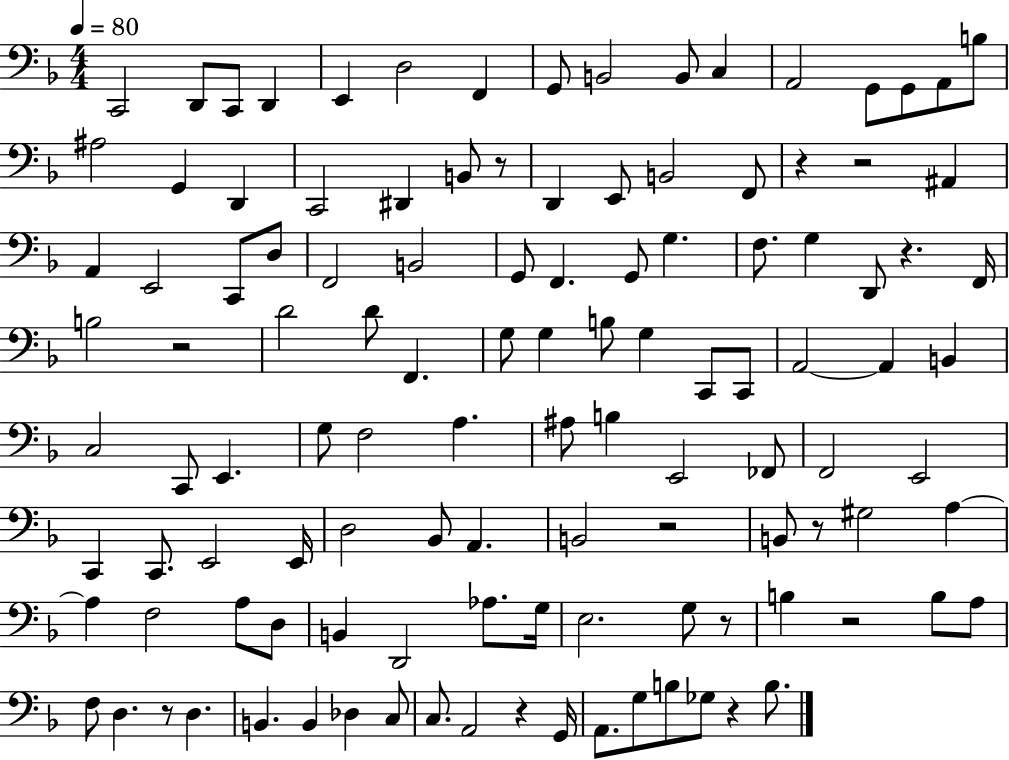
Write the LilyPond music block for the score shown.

{
  \clef bass
  \numericTimeSignature
  \time 4/4
  \key f \major
  \tempo 4 = 80
  c,2 d,8 c,8 d,4 | e,4 d2 f,4 | g,8 b,2 b,8 c4 | a,2 g,8 g,8 a,8 b8 | \break ais2 g,4 d,4 | c,2 dis,4 b,8 r8 | d,4 e,8 b,2 f,8 | r4 r2 ais,4 | \break a,4 e,2 c,8 d8 | f,2 b,2 | g,8 f,4. g,8 g4. | f8. g4 d,8 r4. f,16 | \break b2 r2 | d'2 d'8 f,4. | g8 g4 b8 g4 c,8 c,8 | a,2~ a,4 b,4 | \break c2 c,8 e,4. | g8 f2 a4. | ais8 b4 e,2 fes,8 | f,2 e,2 | \break c,4 c,8. e,2 e,16 | d2 bes,8 a,4. | b,2 r2 | b,8 r8 gis2 a4~ | \break a4 f2 a8 d8 | b,4 d,2 aes8. g16 | e2. g8 r8 | b4 r2 b8 a8 | \break f8 d4. r8 d4. | b,4. b,4 des4 c8 | c8. a,2 r4 g,16 | a,8. g8 b8 ges8 r4 b8. | \break \bar "|."
}